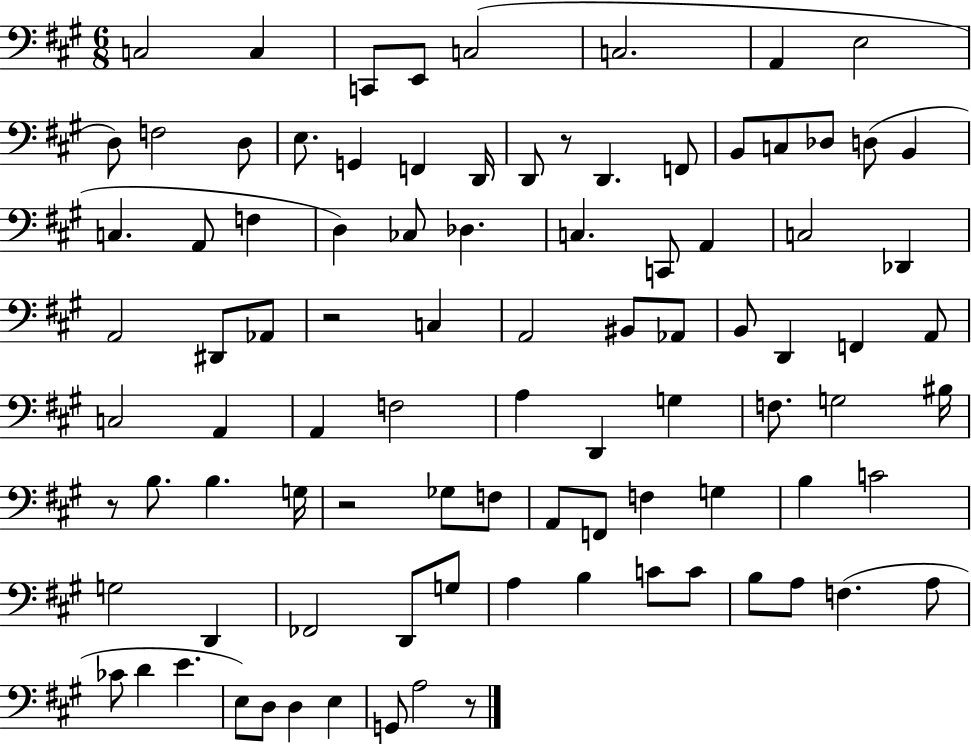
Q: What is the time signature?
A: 6/8